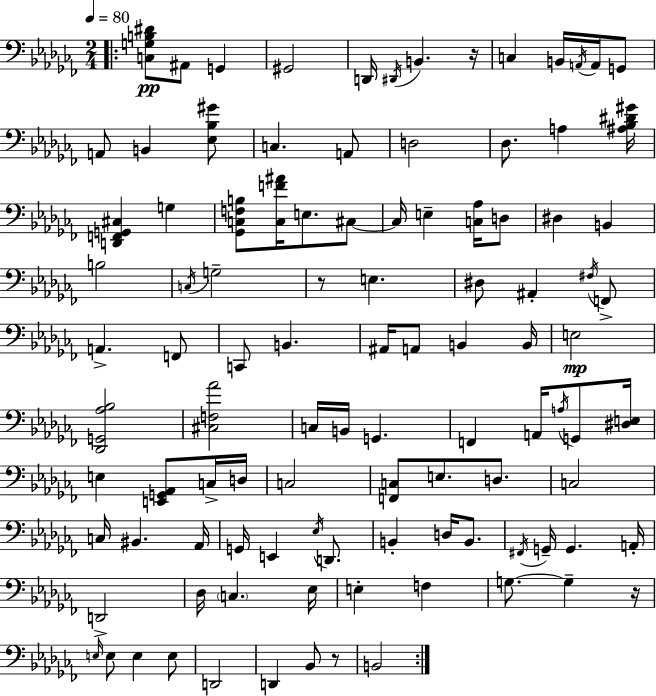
[C3,G3,B3,D#4]/e A#2/e G2/q G#2/h D2/s {D#2/s} B2/q. R/s C3/q B2/s {A2/s} A2/s G2/e A2/e B2/q [Eb3,Bb3,G#4]/e C3/q. A2/e D3/h Db3/e. A3/q [A#3,Bb3,D#4,G#4]/s [D2,F2,G2,C#3]/q G3/q [Gb2,C3,F3,B3]/e [C3,F4,A#4]/s E3/e. C#3/e C#3/s E3/q [C3,Ab3]/s D3/e D#3/q B2/q B3/h {C3/s} G3/h R/e E3/q. D#3/e A#2/q {F#3/s} F2/e A2/q. F2/e C2/e B2/q. A#2/s A2/e B2/q B2/s E3/h [Db2,G2,Ab3,Bb3]/h [C#3,F3,Ab4]/h C3/s B2/s G2/q. F2/q A2/s {A3/s} G2/e [D#3,E3]/s E3/q [E2,G2,Ab2]/e C3/s D3/s C3/h [F2,C3]/e E3/e. D3/e. C3/h C3/s B#2/q. Ab2/s G2/s E2/q {Eb3/s} D2/e. B2/q D3/s B2/e. {F#2/s} G2/s G2/q. A2/s D2/h Db3/s C3/q. Eb3/s E3/q F3/q G3/e. G3/q R/s {E3/s} E3/e E3/q E3/e D2/h D2/q Bb2/e R/e B2/h